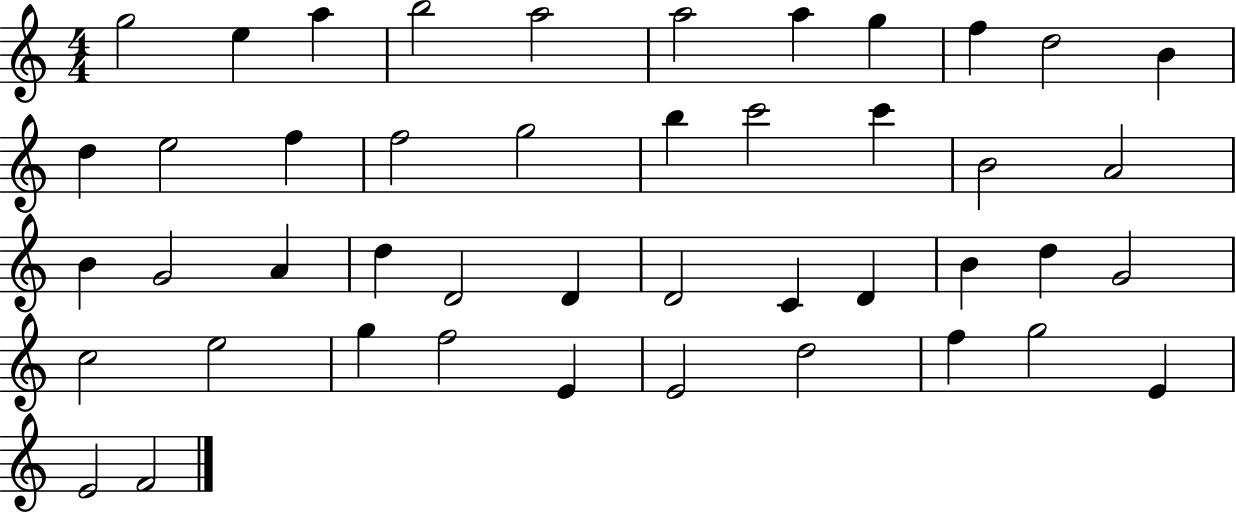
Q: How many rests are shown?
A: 0